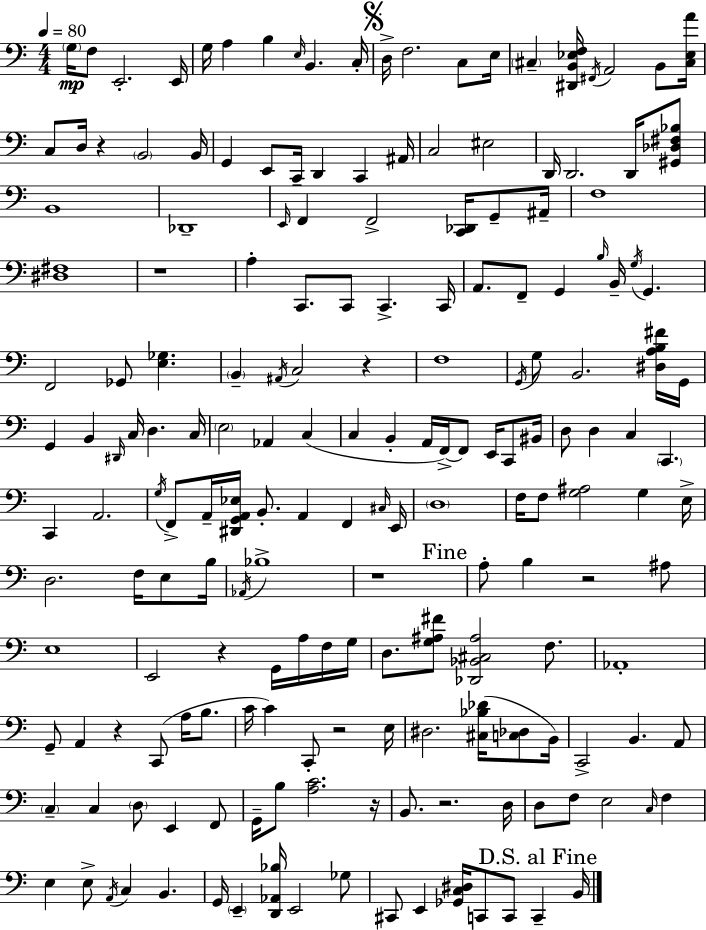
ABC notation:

X:1
T:
M:4/4
L:1/8
Q:1/4=80
K:Am clef=bass
!mp!G,/2 F, .E,,6 E,,/2 | G,/2 A,2 B,2 {E,/2} B,,3 .C,/2 !segno!| !accent!D,/2 F,6 C, E,/2 | !tenuto!^C,2 [^D,,B,,_E,F,]/2 {/^F,,/2} A,,4 B,, [^C,_E,A]/2 |
C, D,/2 z2 B,,4 B,,/2 | G,,2 E,, !tenuto!C,,/2 D,,2 C,,2 ^A,,/2 | C,4 ^E,4 | D,,/2 D,,6 D,,/2 [^G,,_D,^F,_B,] |
B,,8 | !tenuto!_D,,8 | {E,,/2} F,,2 !accent!F,,4 [C,,_D,,]/2 !tenuto!G,, !tenuto!^A,,/2 | F,8 |
[^D,^F,]8 | z8 | .A,2 C,,3/2 C,, !accent!C,,3 C,,/2 | A,,3/2 !tenuto!F,, G,,2 {B,/2} !tenuto!B,,/2 {/G,/2} G,,3 |
F,,4 _G,, [E,_G,]3 | !tenuto!B,,2 {/^A,,/2} C,4 z2 | F,8 | {/G,,/2} G, B,,6 [^D,A,B,^F]/2 G,,/2 |
G,,2 B,,2 {^D,,/2} C,/2 =D,3 C,/2 | E,4 _A,,2 (C,2 | C,2 .B,,2 A,,/2 !accent!F,,/2-) F,, E,,/2 C,, ^B,,/2 | D, D,2 C,2 C,,3 |
C,,2 A,,6 | {/G,/2} !accent!F,, !tenuto!A,,/2 [^D,,G,,A,,_E,]/2 .B,,3/2 A,,2 F,,2 {^C,/2} =E,,/2 | D,8 | F,/2 F, [G,^A,]4 G,2 !accent!E,/2 |
D,6 F,/2 E, B,/2 | {/_A,,/2} !accent!_B,8 | z8 "^Fine"| .A, B,2 z4 ^A, |
E,8 | E,,4 z2 G,,/2 A,/2 F,/2 G,/2 | D,3/2 [G,^A,^F] [_D,,_B,,^C,^A,]4 =F,3/2 | ._A,,8 |
!tenuto!G,, A,,2 z2 (C,, A,/2 B,3/2 | C/2 C2) .C,, z4 E,/2 | ^D,6 ([^C,_B,_D]/2 [=C,_D,] =B,,/2) | !accent!C,,4 B,,3 A,, |
!tenuto!C,2 C,2 D, E,,2 F,, | !tenuto!G,,/2 B, [A,C]6 z/2 | B,,3/2 z6 D,/2 | D, F, E,4 {C,/2} F,2 |
E,2 !accent!E, {/A,,/2} C,2 B,,3 | G,,/2 !tenuto!E,,2 [D,,_A,,_B,]/2 E,,4 _G, | ^C,, E,,2 [_G,,=C,^D,]/2 =C,, =C,, !tenuto!=C,,2 B,,/2 "^D.S. al Fine"|]